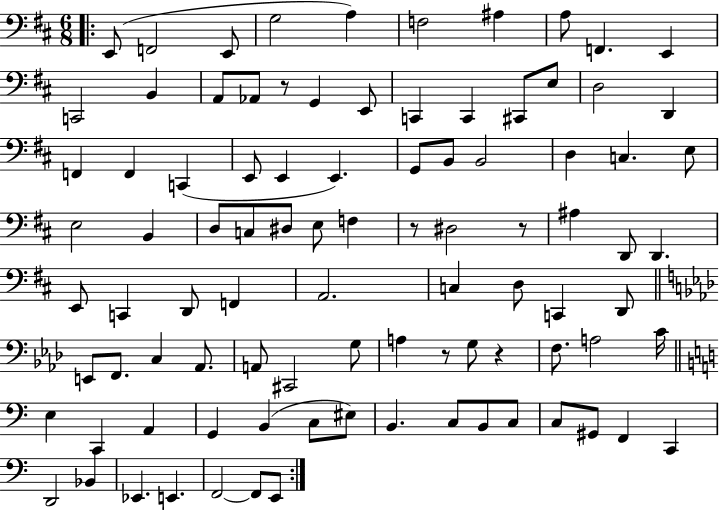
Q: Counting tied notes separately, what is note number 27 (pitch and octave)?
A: E2